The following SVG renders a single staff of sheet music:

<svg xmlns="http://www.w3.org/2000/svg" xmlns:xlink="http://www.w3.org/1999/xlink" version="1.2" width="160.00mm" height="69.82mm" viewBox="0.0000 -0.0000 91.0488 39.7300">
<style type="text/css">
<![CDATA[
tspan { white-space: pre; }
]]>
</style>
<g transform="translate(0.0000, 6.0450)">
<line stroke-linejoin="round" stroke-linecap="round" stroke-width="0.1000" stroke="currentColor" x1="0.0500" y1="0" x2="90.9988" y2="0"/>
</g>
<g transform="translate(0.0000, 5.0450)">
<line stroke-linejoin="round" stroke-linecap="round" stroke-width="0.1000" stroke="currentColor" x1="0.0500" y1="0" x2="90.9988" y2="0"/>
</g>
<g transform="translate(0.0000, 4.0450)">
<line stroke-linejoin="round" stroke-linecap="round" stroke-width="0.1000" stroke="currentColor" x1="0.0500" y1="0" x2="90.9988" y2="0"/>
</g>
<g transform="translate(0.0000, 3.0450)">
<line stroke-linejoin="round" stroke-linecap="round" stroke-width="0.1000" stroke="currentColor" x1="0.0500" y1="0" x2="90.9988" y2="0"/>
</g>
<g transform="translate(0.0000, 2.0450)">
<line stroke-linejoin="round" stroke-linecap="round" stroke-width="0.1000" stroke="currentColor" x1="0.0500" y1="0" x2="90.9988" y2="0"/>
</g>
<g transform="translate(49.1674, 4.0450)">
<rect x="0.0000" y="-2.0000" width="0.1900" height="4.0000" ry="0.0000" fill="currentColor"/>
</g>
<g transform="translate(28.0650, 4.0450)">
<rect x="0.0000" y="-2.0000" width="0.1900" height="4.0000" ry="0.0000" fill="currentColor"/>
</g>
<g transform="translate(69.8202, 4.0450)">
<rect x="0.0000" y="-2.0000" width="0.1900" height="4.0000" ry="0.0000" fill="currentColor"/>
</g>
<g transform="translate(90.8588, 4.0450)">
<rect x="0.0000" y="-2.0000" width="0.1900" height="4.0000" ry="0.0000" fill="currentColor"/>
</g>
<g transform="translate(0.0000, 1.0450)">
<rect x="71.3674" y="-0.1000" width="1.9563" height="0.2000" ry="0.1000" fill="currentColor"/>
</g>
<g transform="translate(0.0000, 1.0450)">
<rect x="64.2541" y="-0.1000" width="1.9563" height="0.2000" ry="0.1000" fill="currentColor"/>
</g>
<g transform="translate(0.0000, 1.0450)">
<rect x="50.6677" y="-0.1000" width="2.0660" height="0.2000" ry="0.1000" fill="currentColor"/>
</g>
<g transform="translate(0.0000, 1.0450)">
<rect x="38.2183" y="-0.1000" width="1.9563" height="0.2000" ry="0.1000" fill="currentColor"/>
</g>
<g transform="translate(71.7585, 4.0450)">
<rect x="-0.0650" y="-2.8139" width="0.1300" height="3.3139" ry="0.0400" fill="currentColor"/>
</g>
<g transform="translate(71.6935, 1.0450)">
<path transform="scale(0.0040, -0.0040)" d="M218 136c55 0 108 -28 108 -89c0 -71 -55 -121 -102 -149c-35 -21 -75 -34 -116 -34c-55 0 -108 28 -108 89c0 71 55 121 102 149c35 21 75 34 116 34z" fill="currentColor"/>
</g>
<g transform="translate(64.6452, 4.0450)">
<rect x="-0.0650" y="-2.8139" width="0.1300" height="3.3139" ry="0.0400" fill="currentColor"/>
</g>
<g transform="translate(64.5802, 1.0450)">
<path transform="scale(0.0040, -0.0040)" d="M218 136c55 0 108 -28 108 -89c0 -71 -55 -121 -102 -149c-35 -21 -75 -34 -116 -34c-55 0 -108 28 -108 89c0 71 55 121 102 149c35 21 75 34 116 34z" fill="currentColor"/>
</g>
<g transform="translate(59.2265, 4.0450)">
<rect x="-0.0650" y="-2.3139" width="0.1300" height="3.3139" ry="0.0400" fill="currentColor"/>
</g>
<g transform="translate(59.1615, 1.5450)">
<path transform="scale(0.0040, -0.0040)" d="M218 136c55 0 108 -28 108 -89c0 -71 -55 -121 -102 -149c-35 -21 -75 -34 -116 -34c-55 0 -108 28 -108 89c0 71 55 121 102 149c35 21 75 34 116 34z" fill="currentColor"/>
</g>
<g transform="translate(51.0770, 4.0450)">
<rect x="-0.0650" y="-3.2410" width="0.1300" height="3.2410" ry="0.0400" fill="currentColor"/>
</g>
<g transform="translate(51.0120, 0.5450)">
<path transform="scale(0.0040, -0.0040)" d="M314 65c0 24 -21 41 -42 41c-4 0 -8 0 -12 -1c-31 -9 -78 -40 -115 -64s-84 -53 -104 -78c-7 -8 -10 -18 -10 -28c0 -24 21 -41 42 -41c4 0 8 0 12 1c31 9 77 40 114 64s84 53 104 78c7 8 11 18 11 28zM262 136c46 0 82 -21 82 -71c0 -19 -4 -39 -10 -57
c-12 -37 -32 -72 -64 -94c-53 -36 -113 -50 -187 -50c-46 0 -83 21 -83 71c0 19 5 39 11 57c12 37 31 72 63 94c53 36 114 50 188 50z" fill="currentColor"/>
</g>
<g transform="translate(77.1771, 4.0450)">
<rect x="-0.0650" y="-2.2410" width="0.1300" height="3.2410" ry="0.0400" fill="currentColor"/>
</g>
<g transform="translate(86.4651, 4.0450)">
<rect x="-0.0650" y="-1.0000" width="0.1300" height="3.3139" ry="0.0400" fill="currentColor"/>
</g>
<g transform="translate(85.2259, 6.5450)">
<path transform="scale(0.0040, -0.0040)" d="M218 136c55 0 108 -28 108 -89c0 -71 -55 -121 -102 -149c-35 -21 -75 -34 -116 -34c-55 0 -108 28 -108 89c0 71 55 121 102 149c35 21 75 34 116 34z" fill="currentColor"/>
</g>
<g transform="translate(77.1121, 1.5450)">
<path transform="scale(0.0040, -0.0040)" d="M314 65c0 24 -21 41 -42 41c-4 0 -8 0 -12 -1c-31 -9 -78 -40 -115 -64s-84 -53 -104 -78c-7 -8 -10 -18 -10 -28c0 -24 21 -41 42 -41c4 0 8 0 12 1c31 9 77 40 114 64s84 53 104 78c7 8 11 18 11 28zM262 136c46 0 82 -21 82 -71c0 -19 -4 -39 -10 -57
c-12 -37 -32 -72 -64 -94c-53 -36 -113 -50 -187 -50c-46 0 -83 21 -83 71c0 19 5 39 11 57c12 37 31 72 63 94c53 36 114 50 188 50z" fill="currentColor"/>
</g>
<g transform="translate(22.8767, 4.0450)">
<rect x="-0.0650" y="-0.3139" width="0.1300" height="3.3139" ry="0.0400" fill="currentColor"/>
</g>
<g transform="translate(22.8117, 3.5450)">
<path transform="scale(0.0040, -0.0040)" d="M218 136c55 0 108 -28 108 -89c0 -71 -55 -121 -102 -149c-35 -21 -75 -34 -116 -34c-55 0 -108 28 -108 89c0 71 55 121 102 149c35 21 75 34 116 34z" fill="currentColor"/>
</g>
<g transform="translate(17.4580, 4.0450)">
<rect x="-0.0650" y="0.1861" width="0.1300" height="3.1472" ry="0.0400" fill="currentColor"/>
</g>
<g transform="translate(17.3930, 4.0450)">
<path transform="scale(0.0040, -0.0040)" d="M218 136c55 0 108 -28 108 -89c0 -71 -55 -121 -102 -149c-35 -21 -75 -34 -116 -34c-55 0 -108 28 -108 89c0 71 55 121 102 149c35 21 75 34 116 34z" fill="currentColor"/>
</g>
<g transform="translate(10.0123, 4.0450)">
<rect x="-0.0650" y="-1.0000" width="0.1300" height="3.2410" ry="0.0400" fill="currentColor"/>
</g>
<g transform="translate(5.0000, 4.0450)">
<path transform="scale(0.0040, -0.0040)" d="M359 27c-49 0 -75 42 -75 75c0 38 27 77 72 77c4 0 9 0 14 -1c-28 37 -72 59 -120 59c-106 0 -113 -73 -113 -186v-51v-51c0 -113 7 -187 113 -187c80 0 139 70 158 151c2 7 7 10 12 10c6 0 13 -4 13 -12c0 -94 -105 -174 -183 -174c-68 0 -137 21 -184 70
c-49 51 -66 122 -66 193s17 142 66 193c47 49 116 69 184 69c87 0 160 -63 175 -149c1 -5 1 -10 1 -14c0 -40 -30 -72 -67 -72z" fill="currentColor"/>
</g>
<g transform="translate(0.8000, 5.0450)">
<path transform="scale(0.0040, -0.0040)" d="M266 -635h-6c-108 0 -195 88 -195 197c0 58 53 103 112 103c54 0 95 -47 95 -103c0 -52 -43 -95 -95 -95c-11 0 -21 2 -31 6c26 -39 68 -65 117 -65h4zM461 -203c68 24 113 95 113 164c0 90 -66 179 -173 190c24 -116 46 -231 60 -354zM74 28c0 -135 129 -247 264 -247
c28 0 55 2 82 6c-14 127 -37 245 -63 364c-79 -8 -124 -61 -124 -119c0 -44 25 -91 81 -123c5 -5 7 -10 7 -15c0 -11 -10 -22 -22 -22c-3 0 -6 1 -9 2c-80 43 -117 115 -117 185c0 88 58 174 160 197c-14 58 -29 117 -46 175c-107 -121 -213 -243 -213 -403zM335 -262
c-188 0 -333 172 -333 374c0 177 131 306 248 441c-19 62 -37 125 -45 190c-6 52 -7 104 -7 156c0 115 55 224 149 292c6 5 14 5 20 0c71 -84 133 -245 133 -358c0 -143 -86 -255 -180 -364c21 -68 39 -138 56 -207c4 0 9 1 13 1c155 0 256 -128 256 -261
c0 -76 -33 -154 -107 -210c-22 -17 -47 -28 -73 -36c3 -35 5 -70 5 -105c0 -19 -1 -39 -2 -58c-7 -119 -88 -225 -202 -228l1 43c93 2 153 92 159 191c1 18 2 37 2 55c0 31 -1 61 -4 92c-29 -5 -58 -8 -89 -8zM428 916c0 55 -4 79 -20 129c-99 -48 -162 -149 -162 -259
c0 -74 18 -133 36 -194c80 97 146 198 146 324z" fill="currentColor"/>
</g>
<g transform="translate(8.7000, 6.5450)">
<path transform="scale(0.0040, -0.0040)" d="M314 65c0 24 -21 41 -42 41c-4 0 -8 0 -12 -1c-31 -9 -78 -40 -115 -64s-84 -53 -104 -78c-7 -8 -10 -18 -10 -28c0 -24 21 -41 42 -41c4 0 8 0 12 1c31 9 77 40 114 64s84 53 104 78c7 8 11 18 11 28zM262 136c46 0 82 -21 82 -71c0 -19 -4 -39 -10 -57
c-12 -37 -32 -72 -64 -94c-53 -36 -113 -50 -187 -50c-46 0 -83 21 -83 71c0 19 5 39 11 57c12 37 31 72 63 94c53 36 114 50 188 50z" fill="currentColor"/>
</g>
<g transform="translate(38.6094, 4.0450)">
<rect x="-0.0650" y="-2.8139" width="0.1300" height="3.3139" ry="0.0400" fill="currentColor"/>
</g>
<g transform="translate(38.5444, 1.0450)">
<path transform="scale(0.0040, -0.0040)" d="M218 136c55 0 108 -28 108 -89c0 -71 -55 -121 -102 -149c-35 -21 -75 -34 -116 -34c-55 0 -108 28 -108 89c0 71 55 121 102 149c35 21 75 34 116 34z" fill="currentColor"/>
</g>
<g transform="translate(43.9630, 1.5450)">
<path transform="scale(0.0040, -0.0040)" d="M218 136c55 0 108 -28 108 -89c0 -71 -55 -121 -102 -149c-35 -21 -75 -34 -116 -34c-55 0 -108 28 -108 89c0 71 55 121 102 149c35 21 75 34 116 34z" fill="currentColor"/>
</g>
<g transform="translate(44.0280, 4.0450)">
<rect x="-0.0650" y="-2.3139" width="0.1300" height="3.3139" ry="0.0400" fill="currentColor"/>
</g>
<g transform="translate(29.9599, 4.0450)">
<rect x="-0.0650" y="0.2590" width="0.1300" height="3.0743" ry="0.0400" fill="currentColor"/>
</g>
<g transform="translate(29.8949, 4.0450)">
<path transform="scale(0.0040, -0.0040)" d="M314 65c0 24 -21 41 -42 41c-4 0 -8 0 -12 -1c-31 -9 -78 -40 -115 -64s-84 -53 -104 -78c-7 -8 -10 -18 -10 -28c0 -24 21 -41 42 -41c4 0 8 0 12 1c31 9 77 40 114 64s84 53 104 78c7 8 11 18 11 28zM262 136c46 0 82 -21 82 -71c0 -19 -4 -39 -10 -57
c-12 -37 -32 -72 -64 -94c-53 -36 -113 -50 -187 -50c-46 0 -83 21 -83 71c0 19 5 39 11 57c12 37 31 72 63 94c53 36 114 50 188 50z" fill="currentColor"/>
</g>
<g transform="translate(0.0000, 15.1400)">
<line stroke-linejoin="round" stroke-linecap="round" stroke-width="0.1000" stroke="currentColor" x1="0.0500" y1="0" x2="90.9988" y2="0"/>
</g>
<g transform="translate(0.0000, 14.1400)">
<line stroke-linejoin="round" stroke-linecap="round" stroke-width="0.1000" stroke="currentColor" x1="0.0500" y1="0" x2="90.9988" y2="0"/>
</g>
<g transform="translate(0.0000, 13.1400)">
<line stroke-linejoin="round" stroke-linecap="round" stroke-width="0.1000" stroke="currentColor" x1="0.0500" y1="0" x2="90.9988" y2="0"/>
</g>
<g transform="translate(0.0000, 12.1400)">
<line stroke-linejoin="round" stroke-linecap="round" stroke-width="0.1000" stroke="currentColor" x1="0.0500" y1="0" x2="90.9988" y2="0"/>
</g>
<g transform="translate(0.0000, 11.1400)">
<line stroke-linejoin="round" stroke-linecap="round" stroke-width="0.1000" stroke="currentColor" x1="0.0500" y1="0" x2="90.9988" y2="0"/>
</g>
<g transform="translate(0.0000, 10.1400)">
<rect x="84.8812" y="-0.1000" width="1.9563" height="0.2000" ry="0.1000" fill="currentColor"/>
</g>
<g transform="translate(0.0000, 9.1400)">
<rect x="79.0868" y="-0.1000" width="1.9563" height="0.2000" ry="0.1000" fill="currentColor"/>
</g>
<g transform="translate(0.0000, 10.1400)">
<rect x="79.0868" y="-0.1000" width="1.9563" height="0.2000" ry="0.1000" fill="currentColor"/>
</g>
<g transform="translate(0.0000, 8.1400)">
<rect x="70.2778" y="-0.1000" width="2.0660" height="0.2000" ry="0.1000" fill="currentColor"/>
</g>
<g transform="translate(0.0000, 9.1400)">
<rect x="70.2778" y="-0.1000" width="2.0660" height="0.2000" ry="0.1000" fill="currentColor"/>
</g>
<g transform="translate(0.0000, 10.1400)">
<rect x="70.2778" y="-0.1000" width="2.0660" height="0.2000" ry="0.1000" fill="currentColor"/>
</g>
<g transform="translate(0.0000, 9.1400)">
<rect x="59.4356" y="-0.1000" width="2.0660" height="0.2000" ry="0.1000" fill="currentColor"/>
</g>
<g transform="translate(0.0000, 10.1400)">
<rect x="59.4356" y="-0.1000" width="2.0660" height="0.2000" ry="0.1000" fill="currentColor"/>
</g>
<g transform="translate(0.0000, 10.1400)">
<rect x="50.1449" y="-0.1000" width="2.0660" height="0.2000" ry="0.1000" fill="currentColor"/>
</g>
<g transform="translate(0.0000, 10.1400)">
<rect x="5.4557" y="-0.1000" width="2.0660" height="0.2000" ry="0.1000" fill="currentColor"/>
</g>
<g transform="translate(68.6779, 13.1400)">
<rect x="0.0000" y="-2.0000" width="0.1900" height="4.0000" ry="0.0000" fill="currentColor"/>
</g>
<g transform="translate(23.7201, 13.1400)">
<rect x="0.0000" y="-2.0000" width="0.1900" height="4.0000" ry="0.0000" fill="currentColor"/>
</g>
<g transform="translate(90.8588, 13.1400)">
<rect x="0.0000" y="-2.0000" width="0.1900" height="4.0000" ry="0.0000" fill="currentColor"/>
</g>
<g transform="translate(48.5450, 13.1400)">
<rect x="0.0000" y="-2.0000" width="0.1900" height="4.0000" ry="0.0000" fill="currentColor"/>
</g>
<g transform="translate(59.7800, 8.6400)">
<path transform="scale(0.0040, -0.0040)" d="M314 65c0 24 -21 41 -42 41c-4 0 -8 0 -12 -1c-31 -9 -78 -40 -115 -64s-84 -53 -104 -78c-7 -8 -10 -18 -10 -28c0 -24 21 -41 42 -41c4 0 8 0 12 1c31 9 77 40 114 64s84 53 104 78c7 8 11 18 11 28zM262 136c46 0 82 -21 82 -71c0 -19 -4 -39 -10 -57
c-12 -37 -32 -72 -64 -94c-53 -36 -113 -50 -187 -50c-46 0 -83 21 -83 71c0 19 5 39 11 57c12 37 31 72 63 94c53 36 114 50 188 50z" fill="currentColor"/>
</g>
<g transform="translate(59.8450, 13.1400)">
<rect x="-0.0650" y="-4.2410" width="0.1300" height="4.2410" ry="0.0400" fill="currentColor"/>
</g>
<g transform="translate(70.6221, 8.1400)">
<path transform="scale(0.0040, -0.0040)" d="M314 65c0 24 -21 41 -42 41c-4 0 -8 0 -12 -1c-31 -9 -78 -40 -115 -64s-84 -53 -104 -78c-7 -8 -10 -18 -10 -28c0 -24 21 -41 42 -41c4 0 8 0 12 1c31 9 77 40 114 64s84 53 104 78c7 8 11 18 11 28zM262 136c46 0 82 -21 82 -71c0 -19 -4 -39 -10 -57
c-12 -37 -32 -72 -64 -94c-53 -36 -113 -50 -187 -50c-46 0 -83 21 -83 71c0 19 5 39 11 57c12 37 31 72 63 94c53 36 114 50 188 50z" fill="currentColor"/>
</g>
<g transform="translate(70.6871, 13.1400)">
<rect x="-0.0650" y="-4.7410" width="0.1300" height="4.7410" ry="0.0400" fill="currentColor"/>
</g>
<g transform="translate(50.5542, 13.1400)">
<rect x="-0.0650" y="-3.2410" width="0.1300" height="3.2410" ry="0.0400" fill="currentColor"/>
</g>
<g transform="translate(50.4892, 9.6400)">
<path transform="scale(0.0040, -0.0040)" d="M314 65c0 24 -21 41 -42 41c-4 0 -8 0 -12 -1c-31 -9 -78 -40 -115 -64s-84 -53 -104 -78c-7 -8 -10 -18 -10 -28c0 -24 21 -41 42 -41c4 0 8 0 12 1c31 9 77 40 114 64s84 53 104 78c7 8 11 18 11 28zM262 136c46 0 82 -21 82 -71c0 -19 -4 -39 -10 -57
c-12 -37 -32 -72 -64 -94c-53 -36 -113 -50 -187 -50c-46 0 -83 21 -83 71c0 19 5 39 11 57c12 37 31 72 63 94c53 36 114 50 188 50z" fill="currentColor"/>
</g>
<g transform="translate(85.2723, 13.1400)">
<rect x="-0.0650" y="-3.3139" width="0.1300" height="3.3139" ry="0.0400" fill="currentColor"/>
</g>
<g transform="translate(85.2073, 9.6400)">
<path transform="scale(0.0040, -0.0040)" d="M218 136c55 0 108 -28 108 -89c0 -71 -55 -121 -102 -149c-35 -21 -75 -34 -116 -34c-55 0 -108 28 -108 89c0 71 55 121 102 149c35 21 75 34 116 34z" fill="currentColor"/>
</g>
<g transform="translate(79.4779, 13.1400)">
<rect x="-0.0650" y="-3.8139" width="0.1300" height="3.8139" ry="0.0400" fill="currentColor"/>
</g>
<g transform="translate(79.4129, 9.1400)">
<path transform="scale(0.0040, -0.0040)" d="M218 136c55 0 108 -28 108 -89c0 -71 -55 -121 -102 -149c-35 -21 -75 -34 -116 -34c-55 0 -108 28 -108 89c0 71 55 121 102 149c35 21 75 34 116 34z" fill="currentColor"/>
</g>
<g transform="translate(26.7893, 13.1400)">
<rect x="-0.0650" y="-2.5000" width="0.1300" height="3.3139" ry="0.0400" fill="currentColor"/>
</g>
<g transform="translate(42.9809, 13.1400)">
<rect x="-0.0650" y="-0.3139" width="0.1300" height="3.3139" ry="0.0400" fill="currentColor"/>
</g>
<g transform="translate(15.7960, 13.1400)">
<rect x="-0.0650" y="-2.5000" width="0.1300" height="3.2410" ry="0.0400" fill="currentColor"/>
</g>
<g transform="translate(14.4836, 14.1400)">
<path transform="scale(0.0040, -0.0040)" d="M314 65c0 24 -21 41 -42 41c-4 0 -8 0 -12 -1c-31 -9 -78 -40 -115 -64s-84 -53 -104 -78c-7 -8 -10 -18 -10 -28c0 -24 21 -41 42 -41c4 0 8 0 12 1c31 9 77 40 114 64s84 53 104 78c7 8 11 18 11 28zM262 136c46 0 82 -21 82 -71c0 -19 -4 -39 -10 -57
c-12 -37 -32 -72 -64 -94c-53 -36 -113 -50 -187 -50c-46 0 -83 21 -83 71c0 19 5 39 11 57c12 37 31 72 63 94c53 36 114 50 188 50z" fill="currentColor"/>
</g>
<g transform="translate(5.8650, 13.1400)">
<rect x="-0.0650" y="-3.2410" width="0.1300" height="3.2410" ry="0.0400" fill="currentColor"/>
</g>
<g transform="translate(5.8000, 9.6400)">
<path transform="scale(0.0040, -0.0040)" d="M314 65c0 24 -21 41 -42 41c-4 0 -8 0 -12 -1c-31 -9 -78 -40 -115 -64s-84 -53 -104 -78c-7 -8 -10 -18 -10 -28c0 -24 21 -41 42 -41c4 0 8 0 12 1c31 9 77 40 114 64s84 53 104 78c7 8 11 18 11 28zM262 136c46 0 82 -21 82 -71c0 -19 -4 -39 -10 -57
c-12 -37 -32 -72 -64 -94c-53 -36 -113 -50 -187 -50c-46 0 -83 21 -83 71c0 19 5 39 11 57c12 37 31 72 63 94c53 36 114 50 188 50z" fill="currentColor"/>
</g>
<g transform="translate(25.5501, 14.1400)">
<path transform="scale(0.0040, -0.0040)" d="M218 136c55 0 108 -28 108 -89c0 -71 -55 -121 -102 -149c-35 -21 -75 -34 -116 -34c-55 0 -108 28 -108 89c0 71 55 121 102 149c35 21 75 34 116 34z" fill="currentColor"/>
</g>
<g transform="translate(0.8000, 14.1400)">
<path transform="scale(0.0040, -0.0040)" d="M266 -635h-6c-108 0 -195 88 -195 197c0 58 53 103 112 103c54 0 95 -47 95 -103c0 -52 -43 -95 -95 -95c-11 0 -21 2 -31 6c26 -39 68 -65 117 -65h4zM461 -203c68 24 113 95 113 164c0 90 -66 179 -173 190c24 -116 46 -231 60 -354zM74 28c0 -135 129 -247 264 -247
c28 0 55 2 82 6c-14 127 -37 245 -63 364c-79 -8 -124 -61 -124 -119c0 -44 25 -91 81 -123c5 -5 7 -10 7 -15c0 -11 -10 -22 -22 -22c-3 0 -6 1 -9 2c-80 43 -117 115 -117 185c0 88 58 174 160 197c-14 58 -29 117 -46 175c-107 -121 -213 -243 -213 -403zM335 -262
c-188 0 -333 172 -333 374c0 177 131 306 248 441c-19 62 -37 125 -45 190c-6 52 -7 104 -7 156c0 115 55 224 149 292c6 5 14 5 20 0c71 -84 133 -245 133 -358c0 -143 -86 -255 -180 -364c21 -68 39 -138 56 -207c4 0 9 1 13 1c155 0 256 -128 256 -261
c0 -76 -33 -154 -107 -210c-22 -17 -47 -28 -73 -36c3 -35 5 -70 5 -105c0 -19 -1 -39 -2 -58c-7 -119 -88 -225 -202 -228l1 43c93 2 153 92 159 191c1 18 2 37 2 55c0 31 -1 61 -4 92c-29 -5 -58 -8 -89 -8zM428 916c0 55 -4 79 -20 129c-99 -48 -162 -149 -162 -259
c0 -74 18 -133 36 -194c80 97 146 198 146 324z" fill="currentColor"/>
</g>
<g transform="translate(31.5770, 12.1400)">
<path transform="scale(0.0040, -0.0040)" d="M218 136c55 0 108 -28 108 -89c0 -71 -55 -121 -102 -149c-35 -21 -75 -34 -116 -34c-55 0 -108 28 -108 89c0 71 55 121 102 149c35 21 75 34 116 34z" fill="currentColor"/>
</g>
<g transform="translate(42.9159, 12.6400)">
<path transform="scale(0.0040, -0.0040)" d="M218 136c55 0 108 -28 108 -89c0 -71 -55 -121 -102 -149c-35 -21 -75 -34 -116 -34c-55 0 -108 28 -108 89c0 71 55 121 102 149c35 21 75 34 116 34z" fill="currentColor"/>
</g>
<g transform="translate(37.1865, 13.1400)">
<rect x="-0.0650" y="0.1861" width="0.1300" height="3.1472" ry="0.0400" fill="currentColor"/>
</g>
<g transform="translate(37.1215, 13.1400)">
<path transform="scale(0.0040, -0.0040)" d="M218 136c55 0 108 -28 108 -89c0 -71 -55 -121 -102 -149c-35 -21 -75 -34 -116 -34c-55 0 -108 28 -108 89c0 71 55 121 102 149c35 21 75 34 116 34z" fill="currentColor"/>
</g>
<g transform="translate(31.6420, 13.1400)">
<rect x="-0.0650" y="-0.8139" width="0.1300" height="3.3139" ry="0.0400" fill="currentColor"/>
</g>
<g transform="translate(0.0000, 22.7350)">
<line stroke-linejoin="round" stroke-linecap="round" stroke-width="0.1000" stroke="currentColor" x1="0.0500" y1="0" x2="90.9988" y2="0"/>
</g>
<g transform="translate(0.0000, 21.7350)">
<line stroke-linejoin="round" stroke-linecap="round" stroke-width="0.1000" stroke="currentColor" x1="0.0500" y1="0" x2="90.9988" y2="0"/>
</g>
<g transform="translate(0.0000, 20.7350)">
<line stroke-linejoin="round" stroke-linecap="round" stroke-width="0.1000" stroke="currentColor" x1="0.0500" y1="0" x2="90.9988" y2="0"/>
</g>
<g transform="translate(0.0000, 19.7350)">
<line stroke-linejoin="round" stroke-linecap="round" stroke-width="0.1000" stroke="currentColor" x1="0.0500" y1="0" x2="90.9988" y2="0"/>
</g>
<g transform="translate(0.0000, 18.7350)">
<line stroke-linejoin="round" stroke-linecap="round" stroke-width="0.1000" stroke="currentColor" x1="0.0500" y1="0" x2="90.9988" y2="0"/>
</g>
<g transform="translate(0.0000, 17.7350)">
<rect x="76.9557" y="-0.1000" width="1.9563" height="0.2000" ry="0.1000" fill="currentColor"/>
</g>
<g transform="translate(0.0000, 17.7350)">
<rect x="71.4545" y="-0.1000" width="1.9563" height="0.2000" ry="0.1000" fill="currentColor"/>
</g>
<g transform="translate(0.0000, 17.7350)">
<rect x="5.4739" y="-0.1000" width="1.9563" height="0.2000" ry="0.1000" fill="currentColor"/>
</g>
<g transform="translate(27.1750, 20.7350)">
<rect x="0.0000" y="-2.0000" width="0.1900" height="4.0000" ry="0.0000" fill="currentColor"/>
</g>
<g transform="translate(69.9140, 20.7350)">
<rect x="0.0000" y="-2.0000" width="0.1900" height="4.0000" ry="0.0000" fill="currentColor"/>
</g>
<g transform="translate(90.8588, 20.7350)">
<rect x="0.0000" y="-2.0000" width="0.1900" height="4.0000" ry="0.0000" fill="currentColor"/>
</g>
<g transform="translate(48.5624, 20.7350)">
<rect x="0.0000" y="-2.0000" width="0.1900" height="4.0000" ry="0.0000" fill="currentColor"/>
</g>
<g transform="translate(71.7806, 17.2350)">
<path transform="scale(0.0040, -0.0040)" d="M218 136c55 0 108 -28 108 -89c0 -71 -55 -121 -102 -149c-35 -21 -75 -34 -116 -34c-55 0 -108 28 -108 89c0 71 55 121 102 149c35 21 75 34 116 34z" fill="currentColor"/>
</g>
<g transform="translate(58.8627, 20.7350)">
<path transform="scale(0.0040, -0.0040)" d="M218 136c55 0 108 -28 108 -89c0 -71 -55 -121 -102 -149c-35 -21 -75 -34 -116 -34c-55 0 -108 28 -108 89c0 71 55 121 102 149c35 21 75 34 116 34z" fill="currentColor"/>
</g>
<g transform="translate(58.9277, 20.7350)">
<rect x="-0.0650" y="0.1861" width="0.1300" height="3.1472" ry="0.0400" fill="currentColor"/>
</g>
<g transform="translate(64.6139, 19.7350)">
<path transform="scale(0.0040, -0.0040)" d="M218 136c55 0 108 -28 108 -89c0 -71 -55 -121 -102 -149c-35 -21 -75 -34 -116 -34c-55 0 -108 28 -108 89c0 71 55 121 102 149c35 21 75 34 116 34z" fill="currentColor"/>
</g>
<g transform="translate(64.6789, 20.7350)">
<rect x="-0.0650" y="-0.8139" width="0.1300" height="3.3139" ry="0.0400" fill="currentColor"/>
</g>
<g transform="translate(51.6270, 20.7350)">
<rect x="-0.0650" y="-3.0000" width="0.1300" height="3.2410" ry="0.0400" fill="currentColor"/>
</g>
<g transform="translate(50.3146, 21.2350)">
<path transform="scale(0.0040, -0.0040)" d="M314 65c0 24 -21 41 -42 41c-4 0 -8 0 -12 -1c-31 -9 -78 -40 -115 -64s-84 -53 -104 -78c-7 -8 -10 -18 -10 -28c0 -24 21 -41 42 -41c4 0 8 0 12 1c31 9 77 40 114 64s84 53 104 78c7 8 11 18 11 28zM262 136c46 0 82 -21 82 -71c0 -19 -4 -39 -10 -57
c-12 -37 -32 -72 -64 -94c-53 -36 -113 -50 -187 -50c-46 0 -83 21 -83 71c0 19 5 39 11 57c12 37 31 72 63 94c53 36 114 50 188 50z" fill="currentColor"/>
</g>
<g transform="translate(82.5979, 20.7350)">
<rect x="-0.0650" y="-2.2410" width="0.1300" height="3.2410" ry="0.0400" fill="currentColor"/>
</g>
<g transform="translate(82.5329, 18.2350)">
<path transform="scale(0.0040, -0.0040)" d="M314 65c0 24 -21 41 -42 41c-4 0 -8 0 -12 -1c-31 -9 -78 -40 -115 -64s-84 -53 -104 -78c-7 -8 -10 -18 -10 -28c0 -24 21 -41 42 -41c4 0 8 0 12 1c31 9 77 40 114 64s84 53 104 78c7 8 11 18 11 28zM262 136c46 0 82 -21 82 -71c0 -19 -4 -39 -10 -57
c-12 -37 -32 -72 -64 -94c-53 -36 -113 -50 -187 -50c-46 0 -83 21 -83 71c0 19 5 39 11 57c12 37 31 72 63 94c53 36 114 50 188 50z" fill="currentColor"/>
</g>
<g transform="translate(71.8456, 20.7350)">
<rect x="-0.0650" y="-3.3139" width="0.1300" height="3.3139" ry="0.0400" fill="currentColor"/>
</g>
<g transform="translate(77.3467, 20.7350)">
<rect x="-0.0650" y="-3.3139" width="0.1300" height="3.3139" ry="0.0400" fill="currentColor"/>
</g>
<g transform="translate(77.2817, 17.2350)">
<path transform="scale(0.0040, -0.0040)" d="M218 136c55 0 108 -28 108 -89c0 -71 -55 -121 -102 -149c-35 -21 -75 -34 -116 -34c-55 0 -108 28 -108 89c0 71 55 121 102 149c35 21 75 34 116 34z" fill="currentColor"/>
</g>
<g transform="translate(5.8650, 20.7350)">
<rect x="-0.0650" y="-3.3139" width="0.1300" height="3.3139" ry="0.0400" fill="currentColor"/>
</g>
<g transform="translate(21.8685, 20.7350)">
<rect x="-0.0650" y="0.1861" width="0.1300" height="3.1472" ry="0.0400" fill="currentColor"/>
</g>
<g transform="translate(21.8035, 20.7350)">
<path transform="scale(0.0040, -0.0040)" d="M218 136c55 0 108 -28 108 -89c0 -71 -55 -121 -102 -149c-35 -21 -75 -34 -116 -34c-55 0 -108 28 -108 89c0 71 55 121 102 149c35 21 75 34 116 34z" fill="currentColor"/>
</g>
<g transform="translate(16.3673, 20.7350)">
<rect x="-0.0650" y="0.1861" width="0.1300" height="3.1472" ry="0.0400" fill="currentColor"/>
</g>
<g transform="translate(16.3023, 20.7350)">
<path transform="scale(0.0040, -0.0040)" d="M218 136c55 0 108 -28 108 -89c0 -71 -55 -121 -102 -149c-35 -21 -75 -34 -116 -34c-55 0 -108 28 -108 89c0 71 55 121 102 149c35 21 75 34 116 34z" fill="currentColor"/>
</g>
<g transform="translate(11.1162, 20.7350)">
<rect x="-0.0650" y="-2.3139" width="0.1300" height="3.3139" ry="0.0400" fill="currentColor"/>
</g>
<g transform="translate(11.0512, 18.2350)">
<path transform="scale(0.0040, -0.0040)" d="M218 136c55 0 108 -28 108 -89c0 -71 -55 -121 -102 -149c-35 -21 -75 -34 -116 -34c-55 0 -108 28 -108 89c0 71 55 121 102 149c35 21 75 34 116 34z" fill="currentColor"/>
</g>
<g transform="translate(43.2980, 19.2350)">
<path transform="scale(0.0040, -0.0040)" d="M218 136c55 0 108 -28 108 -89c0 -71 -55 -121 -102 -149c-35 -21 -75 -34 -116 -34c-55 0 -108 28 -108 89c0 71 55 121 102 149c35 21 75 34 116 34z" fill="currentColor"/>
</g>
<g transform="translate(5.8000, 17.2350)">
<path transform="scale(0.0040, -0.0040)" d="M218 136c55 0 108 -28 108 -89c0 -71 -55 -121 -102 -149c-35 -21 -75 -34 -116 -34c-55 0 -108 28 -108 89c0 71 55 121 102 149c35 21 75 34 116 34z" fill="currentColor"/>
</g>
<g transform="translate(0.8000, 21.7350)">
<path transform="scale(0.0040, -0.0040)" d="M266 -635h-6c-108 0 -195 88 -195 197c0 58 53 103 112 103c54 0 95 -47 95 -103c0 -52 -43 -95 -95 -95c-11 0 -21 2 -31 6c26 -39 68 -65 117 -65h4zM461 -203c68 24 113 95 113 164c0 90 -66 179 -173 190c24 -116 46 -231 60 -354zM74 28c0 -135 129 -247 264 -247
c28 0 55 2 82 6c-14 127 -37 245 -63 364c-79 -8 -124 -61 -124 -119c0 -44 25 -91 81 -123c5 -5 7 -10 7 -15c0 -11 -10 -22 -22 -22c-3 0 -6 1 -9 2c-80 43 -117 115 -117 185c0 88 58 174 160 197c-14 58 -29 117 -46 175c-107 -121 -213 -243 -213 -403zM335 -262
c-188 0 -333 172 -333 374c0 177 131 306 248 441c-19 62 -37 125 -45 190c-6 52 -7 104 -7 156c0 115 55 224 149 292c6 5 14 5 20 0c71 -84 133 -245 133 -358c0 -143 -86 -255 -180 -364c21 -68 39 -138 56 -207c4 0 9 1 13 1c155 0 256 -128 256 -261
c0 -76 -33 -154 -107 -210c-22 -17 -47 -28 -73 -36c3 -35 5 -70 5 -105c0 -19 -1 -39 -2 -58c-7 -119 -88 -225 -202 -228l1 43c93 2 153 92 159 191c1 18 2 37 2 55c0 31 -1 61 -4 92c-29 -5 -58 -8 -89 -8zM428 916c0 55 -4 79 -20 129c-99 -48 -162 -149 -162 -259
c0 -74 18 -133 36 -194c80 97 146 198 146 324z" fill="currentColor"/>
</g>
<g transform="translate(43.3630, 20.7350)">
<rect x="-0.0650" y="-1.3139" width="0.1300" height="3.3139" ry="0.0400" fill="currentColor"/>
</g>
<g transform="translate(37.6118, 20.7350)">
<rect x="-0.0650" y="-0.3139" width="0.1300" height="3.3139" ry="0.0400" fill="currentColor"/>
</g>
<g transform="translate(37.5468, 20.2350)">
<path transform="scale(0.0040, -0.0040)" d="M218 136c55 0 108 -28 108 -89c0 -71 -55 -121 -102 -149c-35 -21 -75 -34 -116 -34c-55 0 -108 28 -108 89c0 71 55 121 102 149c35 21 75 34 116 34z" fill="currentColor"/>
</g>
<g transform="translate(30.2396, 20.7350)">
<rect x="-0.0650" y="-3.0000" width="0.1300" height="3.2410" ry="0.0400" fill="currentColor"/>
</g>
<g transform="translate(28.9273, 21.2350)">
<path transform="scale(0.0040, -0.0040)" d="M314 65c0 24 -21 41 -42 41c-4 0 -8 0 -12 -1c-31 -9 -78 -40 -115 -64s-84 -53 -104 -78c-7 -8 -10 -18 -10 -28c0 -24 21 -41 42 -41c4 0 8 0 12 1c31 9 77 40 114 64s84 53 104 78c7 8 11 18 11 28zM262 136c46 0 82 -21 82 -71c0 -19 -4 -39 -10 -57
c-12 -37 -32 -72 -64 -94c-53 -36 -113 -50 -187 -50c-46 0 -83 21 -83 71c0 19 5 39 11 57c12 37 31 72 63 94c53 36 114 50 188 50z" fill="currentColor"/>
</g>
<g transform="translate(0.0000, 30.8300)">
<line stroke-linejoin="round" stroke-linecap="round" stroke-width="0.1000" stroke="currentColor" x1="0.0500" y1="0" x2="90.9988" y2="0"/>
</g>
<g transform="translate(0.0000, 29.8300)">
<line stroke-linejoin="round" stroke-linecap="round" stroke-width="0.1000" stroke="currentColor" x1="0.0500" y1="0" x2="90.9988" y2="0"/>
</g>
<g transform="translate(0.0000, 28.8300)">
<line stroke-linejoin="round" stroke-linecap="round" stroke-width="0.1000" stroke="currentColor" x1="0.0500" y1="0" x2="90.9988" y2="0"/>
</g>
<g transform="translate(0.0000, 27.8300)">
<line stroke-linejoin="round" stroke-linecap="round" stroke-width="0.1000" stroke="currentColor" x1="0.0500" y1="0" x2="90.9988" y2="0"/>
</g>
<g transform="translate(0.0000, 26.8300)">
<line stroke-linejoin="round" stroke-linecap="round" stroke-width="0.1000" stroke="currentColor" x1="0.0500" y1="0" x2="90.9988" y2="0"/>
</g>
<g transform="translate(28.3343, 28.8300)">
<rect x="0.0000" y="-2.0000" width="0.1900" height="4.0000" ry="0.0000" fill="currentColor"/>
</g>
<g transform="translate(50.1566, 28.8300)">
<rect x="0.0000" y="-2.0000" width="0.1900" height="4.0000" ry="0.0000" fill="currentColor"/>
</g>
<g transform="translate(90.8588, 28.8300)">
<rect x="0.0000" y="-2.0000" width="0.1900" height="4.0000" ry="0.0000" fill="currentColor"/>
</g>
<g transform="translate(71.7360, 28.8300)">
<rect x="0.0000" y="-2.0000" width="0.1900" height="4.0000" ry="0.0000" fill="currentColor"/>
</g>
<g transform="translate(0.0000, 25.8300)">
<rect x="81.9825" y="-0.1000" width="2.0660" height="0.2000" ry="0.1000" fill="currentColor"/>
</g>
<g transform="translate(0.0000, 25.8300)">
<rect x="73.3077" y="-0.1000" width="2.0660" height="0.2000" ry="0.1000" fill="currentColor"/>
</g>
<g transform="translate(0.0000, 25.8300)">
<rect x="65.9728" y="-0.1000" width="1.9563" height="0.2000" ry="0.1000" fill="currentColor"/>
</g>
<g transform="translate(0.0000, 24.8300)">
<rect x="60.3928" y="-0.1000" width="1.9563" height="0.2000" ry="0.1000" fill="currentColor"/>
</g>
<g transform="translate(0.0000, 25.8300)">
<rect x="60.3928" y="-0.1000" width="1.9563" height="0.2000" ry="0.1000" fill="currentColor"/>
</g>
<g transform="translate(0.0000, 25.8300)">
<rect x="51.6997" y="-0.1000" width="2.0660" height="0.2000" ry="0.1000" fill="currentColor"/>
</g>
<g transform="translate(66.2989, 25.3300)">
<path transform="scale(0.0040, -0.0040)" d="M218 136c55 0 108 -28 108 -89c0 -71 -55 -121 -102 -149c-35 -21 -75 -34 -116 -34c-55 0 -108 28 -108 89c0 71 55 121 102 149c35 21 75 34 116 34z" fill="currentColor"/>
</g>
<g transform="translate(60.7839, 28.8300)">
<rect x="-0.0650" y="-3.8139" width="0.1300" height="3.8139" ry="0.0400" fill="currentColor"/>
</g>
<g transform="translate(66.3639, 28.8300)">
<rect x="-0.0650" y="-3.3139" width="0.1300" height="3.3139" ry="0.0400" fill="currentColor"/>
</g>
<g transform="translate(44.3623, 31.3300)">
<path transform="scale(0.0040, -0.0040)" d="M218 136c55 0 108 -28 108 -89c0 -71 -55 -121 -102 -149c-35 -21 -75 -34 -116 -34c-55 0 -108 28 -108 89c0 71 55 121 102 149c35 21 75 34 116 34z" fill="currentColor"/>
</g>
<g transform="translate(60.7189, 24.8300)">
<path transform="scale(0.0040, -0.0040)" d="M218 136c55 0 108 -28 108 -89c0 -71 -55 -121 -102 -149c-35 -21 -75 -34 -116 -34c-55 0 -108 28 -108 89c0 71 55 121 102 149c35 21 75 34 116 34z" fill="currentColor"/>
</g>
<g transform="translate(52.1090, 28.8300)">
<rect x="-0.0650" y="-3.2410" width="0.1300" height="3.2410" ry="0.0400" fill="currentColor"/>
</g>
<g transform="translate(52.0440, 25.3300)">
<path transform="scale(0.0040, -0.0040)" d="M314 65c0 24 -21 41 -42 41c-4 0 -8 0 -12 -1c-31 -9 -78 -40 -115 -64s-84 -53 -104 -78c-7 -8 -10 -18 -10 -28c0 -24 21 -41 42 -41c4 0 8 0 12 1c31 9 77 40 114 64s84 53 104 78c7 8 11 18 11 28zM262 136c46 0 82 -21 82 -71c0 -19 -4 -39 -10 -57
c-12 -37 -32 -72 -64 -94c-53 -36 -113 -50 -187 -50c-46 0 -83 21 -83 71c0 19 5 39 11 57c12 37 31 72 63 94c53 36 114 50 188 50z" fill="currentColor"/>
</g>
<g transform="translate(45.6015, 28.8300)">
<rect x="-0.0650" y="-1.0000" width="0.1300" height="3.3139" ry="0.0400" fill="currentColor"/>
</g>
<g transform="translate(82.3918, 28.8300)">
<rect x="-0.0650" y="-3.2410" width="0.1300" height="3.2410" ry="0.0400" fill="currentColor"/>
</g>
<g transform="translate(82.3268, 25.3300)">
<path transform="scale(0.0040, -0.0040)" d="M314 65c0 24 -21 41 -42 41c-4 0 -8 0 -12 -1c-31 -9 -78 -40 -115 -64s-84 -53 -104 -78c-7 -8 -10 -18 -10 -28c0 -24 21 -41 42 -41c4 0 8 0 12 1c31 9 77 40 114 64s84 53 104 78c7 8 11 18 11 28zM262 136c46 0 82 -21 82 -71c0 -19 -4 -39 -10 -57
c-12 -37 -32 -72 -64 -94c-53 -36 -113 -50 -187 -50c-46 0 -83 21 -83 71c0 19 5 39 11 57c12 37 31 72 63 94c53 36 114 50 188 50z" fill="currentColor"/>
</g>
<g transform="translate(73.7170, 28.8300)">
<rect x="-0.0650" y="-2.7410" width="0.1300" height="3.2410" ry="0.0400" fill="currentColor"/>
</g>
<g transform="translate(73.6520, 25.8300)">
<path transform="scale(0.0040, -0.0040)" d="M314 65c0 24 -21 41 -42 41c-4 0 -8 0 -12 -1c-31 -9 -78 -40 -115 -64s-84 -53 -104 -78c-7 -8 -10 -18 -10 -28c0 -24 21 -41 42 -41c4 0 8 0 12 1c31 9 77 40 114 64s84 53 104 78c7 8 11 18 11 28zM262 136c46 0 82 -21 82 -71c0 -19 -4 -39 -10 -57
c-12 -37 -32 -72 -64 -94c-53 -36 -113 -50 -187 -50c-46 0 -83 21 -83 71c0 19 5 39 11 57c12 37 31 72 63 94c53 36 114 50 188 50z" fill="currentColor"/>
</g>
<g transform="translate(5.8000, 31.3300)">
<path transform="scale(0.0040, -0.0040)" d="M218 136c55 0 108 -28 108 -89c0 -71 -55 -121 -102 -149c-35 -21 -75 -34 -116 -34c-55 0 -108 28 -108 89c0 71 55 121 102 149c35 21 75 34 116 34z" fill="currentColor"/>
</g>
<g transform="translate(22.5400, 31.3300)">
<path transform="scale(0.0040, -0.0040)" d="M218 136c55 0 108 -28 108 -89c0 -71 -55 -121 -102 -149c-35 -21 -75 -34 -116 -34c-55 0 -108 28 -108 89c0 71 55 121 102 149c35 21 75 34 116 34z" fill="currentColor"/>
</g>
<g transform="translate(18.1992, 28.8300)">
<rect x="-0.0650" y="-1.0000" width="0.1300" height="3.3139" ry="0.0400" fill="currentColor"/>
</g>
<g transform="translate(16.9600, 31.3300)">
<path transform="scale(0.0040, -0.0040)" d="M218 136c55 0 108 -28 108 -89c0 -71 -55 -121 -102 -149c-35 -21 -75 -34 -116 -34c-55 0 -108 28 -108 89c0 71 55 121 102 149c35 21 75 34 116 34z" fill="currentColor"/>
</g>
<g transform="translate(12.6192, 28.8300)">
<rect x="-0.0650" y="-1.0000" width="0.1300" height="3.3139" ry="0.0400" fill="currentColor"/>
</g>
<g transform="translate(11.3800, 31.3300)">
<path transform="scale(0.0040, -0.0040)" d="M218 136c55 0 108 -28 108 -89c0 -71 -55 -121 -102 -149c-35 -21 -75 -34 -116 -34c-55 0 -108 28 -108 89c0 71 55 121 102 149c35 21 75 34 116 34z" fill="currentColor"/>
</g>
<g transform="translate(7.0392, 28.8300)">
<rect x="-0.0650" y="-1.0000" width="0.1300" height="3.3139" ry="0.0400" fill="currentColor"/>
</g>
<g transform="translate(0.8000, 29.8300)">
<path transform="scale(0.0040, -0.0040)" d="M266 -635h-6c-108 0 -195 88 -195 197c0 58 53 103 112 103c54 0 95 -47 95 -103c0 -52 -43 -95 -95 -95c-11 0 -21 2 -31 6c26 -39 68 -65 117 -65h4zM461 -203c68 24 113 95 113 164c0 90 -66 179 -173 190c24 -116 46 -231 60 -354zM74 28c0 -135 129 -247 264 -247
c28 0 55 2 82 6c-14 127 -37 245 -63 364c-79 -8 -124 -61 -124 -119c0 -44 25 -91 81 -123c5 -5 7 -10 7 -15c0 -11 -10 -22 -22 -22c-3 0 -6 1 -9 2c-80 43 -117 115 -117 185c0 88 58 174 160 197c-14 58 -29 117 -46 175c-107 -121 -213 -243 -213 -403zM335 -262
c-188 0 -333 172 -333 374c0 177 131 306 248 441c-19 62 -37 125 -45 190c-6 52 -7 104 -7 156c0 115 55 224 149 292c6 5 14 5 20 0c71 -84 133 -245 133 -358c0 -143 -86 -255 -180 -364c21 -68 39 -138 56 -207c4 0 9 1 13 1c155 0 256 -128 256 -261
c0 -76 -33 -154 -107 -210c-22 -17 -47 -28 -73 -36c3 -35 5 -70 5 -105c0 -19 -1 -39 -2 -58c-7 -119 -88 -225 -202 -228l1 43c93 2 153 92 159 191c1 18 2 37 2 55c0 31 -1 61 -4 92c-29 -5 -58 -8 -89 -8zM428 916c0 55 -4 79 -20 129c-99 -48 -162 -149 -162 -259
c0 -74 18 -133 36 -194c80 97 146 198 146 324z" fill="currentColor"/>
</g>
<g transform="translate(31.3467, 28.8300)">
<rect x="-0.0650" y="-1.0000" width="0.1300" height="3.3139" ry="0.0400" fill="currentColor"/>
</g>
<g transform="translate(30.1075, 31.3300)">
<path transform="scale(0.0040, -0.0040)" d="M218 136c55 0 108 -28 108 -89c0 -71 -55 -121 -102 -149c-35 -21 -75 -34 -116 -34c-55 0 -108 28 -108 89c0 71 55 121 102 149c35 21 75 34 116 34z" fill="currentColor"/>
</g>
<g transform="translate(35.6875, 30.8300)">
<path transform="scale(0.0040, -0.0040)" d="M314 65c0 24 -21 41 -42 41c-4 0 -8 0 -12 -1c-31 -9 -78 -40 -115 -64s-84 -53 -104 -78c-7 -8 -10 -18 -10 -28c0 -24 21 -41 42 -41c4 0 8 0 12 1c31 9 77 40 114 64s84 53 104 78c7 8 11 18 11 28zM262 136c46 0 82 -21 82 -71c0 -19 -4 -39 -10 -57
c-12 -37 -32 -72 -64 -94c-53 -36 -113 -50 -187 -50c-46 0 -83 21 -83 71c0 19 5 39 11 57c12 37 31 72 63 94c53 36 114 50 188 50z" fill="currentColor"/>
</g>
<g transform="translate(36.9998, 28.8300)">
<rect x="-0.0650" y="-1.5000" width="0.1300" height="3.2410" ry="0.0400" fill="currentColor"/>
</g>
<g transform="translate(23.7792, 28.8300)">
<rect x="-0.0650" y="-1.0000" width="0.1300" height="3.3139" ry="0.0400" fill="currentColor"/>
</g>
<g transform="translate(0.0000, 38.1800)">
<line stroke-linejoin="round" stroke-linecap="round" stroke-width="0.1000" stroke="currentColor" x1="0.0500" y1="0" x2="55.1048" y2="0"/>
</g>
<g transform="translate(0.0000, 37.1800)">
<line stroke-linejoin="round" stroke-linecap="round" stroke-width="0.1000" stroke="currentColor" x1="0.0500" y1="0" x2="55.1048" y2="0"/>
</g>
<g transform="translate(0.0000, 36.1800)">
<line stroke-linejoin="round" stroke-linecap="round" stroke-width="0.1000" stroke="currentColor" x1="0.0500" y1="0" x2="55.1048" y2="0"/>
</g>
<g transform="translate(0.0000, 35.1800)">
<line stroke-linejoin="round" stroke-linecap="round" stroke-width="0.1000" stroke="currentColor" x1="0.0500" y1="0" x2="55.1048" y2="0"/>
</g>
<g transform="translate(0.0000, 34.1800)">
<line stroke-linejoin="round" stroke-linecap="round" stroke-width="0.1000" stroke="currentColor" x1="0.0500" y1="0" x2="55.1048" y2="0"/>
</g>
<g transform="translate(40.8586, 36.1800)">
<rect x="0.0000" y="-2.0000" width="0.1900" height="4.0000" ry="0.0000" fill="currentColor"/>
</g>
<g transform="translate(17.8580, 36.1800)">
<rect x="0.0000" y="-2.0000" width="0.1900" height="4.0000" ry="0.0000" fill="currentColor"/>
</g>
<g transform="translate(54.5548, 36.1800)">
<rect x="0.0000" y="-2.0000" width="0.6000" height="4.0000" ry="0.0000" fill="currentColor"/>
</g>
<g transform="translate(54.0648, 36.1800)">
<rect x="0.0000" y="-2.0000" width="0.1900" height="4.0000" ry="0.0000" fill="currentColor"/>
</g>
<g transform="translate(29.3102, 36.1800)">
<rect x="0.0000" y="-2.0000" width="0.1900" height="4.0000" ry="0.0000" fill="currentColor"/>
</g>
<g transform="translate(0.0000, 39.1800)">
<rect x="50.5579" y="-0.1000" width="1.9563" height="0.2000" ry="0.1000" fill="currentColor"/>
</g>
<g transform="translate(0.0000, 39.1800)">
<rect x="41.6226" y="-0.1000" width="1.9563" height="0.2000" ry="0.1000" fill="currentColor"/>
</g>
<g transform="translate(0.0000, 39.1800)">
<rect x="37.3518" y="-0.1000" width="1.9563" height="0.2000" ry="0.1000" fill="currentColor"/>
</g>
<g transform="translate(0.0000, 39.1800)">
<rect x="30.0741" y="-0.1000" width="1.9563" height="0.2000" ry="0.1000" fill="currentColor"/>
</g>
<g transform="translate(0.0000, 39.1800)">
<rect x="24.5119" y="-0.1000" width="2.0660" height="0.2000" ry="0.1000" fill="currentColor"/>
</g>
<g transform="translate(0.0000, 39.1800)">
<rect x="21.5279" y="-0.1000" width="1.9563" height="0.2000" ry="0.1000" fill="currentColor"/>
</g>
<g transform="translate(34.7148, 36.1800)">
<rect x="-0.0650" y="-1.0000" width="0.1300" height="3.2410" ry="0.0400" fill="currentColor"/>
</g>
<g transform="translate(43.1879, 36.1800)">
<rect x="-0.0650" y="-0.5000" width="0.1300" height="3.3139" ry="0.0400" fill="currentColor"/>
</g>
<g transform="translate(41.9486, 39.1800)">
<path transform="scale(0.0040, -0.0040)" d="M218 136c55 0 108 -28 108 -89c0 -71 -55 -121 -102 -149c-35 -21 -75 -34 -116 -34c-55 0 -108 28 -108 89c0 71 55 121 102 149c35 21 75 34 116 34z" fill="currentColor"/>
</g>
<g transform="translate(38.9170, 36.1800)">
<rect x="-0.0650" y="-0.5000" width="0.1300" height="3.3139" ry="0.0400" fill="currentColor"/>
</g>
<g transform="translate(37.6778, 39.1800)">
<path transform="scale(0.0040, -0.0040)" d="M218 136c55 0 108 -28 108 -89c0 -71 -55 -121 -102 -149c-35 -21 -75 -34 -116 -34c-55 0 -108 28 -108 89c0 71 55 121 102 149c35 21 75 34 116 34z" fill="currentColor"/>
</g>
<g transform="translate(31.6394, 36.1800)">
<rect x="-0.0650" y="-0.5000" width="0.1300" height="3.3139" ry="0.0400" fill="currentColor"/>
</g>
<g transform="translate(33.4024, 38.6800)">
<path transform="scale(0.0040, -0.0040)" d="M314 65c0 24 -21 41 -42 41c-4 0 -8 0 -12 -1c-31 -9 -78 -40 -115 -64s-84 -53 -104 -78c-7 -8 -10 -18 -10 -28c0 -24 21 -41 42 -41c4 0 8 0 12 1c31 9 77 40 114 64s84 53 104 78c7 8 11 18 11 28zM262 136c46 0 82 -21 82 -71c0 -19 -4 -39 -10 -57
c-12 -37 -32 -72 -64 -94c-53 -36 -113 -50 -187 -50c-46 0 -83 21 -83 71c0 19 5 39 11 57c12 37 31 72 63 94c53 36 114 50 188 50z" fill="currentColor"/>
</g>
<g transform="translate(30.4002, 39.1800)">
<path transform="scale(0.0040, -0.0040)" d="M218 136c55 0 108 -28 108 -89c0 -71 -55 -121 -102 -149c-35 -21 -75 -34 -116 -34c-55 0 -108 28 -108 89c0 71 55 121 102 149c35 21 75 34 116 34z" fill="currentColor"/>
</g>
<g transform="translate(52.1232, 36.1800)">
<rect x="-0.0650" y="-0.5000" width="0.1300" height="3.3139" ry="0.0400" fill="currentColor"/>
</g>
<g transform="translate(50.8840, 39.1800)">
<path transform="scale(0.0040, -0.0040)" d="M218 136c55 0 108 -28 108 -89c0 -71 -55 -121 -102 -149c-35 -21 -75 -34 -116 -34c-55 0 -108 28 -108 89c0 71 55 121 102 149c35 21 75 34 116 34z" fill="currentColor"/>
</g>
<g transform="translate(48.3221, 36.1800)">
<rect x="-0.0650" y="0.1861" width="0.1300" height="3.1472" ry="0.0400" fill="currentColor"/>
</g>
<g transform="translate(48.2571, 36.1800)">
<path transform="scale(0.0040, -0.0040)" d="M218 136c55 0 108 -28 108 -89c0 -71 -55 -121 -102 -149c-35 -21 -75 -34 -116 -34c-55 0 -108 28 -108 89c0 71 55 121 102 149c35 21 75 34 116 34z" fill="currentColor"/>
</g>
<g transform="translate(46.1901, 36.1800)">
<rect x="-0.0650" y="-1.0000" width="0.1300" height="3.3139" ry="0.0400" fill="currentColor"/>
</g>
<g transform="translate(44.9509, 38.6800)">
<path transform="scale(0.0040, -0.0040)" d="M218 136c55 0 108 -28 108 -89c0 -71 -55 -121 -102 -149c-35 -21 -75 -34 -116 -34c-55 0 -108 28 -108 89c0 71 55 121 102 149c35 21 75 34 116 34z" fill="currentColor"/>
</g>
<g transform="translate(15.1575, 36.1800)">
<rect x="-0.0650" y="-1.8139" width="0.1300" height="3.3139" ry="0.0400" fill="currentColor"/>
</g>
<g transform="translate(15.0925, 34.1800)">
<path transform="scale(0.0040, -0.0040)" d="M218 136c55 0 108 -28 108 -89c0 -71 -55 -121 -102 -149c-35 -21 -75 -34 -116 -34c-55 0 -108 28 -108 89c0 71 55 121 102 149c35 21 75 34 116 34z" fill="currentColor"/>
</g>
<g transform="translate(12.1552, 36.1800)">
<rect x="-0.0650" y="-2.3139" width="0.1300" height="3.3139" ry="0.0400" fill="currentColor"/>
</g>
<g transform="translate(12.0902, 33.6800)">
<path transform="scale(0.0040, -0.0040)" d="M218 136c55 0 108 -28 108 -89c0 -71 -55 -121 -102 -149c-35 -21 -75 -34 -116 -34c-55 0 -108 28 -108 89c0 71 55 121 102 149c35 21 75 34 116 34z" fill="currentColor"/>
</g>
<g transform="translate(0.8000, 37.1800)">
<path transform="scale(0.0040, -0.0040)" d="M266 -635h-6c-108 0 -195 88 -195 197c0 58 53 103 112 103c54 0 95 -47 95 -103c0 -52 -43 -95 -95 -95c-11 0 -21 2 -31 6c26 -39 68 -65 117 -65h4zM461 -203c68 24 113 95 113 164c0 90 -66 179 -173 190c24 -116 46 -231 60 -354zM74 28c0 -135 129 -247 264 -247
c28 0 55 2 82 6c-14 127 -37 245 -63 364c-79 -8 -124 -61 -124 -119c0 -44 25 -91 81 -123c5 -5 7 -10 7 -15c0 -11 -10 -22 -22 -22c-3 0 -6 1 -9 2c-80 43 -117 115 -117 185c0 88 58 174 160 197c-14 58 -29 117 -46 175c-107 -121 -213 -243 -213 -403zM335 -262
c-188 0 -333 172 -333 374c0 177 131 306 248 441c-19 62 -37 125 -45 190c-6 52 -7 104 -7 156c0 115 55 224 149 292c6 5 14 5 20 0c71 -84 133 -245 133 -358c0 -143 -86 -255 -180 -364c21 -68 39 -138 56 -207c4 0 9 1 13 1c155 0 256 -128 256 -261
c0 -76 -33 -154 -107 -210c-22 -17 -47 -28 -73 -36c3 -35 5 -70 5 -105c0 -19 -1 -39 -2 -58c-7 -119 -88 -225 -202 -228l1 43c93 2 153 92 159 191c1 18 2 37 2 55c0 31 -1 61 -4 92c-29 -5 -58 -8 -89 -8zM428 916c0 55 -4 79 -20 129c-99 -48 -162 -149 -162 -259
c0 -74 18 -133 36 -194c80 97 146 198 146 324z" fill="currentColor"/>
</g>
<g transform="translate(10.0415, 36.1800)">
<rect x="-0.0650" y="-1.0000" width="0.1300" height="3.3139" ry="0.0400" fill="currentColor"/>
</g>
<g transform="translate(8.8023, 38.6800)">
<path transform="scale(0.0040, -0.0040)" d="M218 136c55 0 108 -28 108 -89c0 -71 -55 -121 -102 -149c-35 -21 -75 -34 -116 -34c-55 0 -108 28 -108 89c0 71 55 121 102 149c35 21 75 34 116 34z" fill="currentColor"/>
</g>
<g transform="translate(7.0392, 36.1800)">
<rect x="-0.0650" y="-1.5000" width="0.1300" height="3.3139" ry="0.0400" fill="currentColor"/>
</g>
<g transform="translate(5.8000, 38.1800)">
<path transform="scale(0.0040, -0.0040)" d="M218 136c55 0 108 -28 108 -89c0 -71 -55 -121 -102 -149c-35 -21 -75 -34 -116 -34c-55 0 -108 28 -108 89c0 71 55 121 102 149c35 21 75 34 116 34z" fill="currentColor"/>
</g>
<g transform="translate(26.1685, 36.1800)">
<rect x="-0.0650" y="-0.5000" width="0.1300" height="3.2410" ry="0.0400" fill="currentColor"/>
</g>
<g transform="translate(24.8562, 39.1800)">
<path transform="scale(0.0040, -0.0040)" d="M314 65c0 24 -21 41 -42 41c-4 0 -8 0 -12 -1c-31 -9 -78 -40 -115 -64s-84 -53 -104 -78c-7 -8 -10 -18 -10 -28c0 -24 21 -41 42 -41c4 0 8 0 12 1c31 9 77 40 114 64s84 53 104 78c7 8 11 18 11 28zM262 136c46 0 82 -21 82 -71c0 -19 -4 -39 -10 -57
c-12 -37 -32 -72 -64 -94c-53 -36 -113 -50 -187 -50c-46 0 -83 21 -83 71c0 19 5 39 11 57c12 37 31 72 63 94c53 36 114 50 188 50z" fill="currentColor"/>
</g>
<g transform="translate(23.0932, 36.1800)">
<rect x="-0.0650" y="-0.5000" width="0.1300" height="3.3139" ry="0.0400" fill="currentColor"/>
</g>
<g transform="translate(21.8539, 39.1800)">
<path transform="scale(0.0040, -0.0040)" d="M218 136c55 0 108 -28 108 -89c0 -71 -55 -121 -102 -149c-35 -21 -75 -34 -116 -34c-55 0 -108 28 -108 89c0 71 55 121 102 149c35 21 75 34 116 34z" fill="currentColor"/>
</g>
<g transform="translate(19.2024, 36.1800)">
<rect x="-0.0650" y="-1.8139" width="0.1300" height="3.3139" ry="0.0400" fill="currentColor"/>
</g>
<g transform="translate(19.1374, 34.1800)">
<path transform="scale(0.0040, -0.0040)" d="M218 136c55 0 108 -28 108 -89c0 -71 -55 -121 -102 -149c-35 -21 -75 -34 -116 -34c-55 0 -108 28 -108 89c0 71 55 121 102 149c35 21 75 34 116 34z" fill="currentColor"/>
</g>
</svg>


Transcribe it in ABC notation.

X:1
T:
M:C
L:1/8
K:C
D4 B2 c2 | B4 a2 g2 | b4 g2 a2 | a2 g4 D2 |
b4 G4 | G2 d2 B2 c2 | b4 d'4 | e'4 c'2 b2 |
b2 g2 B2 B2 | A4 c2 e2 | A4 B2 d2 | b2 b2 g4 |
D2 D2 D2 D2 | D2 E4 D2 | b4 c'2 b2 | a4 b4 |
E2 D2 g2 f2 | f2 C2 C4 | C2 D4 C2 | C2 D2 B2 C2 |]